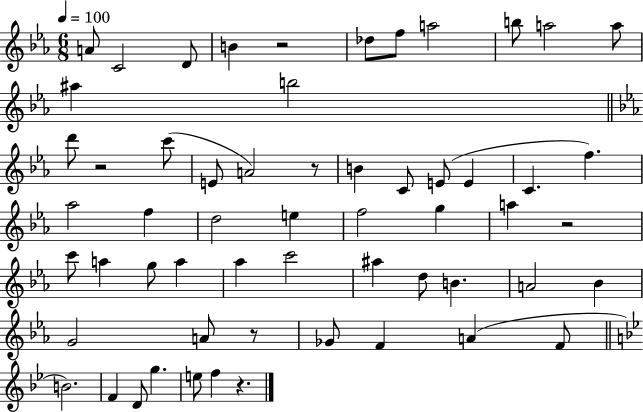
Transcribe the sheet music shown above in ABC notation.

X:1
T:
M:6/8
L:1/8
Q:1/4=100
K:Eb
=A C4 D | =B2 z4 | _d f =a4 | =b =a4 =a |
^a2 =b4 ||
K:Cm
d' z4 (c' | =E =A4) z | =B2 C (=E =E2 | C3 f3) |
a4 f2 | d4 =e2 | f4 g2 | =a2 z4 |
c' =a2 g =a2 | a2 c'4 | ^a2 d =B3 | =A4 B2 |
G4 =A z | _G F2 (=A2 F ||
K:Bb
=B6) | F2 D g3 | =e f2 z3 |]